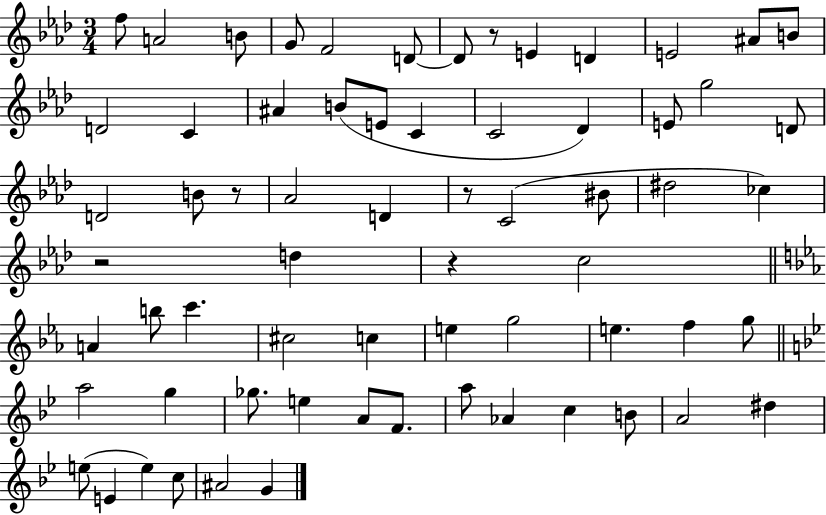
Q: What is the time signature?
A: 3/4